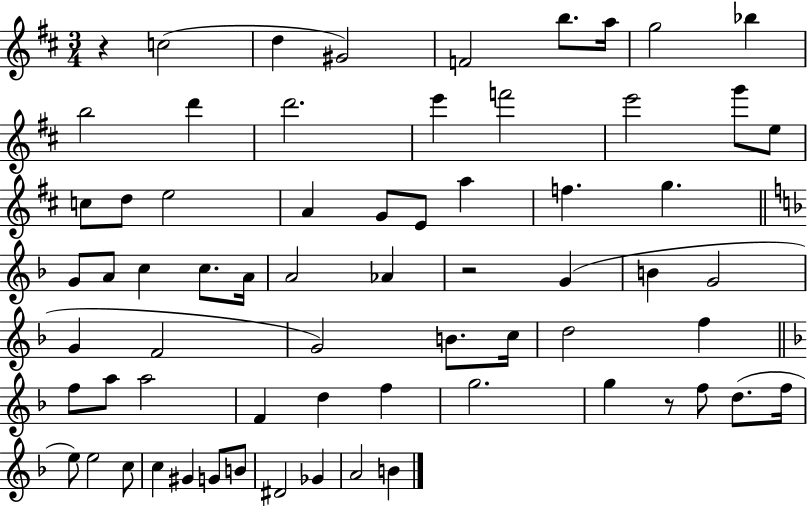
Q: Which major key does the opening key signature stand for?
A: D major